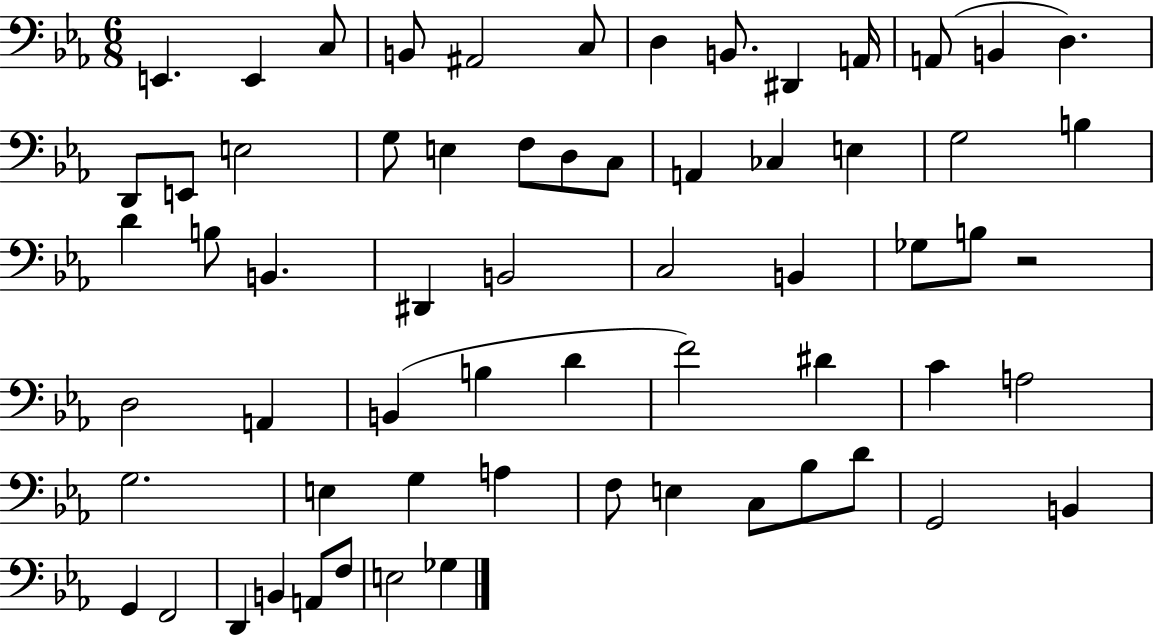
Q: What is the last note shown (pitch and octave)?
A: Gb3